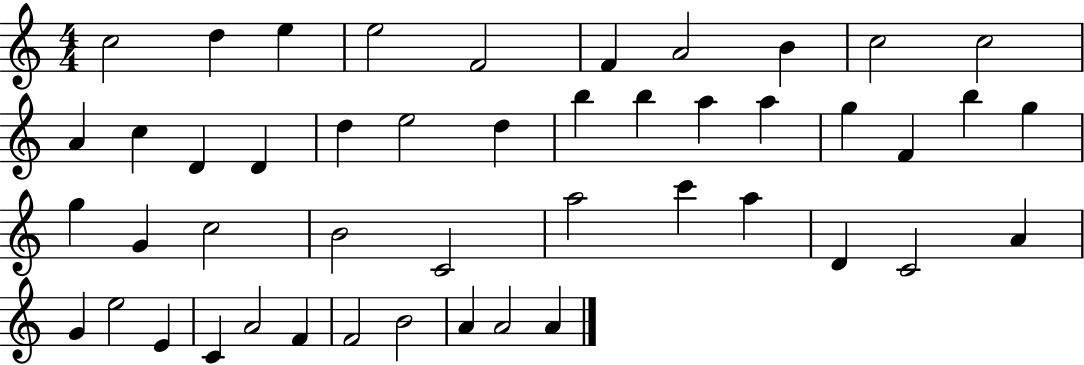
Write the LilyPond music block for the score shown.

{
  \clef treble
  \numericTimeSignature
  \time 4/4
  \key c \major
  c''2 d''4 e''4 | e''2 f'2 | f'4 a'2 b'4 | c''2 c''2 | \break a'4 c''4 d'4 d'4 | d''4 e''2 d''4 | b''4 b''4 a''4 a''4 | g''4 f'4 b''4 g''4 | \break g''4 g'4 c''2 | b'2 c'2 | a''2 c'''4 a''4 | d'4 c'2 a'4 | \break g'4 e''2 e'4 | c'4 a'2 f'4 | f'2 b'2 | a'4 a'2 a'4 | \break \bar "|."
}